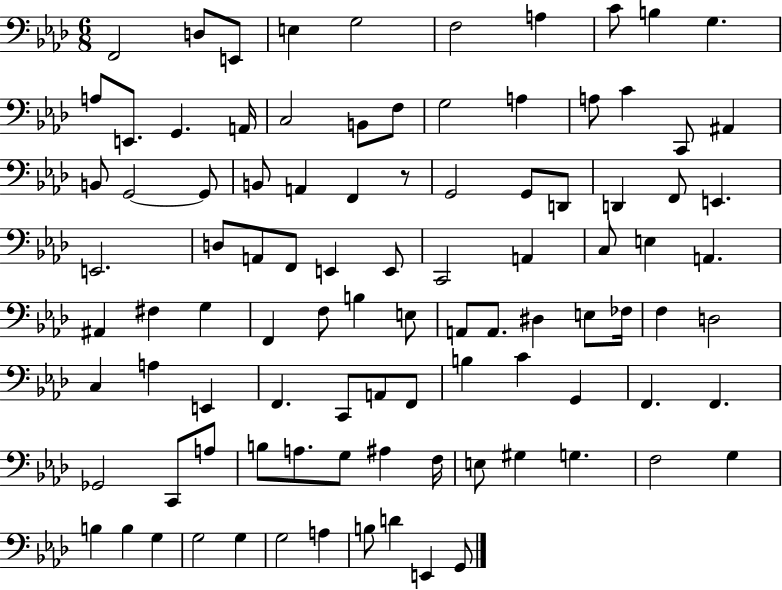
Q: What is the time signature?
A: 6/8